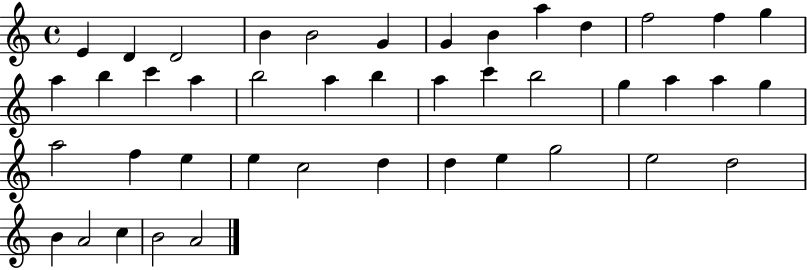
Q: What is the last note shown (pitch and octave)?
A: A4